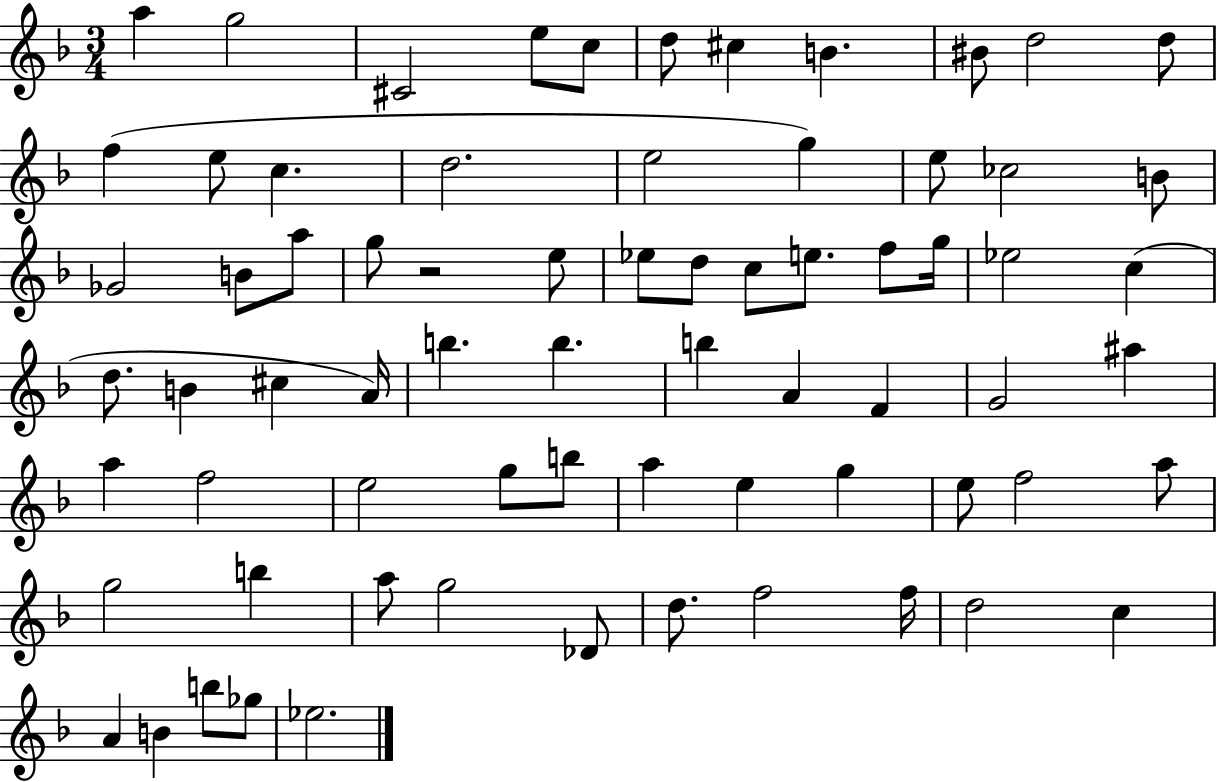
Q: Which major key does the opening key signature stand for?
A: F major